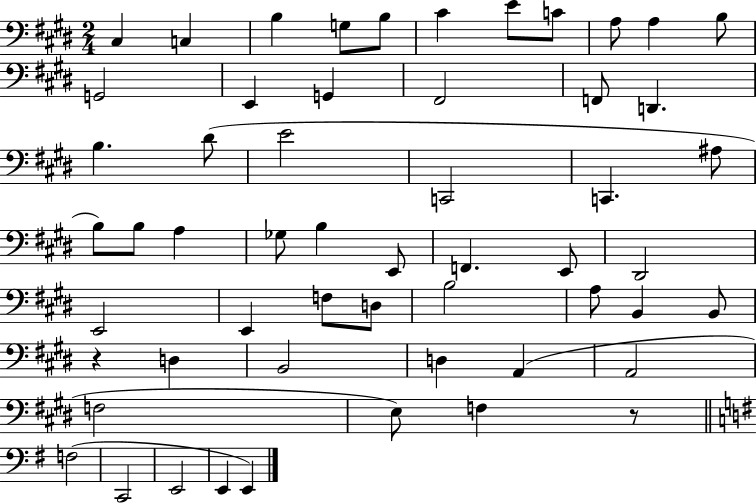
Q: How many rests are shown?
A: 2